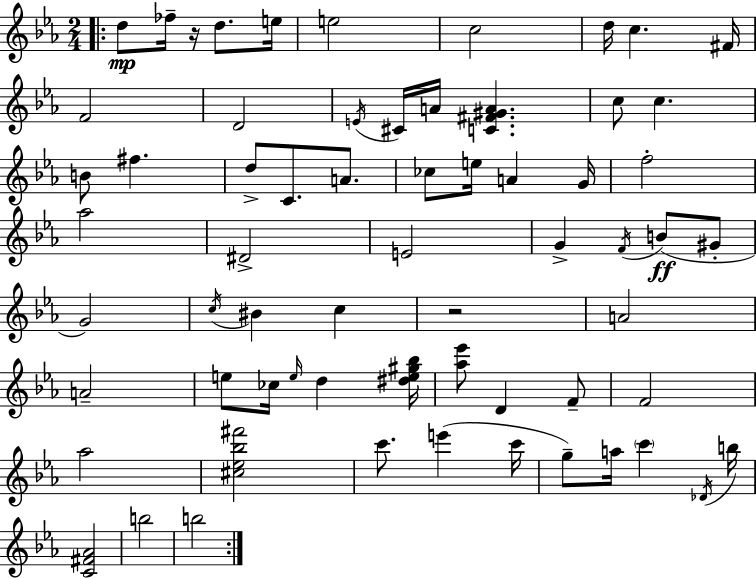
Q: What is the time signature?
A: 2/4